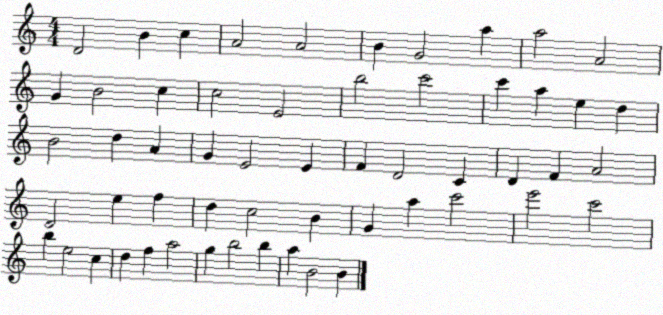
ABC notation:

X:1
T:
M:4/4
L:1/8
K:C
D4 B2 c2 | A4 A4 | B2 G4 a2 | a4 A4 |
G2 B4 c2 | c4 E4 | b4 c'4 | c'2 a2 e2 d2 |
B4 d2 A2 | G2 E4 E2 | F2 D4 C2 | D2 F2 A4 |
D4 e2 f2 | d2 c4 B2 | G2 a2 c'4 | e'4 c'4 |
b2 e4 c2 | d2 f2 a4 | g2 b4 b2 | a2 B4 B2 |]